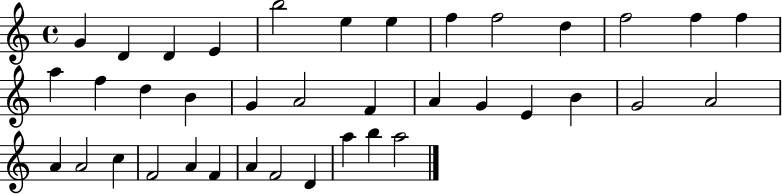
G4/q D4/q D4/q E4/q B5/h E5/q E5/q F5/q F5/h D5/q F5/h F5/q F5/q A5/q F5/q D5/q B4/q G4/q A4/h F4/q A4/q G4/q E4/q B4/q G4/h A4/h A4/q A4/h C5/q F4/h A4/q F4/q A4/q F4/h D4/q A5/q B5/q A5/h